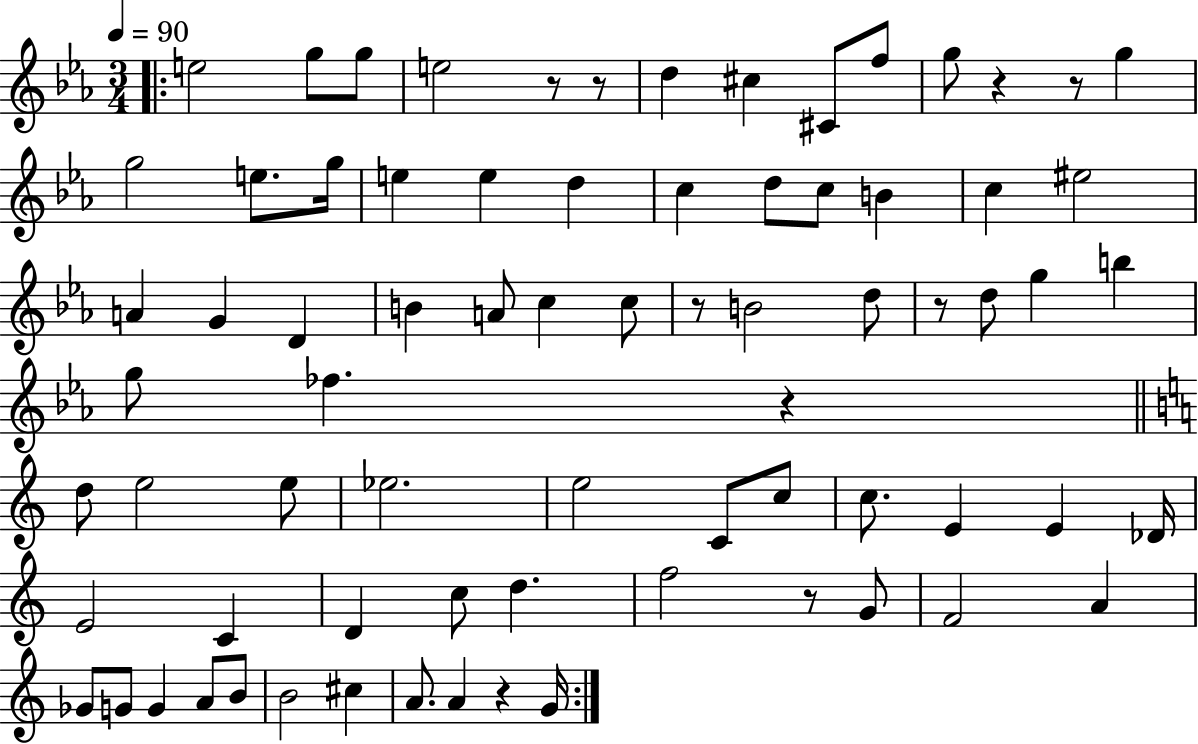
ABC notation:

X:1
T:
M:3/4
L:1/8
Q:1/4=90
K:Eb
|: =e4 g g | =e4 z z | d2 ^c2 ^C f | g z2 z g2 |
g4 =e3/2 g/2 | =e2 =e2 d2 | c2 d c =B2 | c2 ^e4 |
=A2 G2 D2 | =B2 =A c2 c | z =B4 d | z d g2 =b2 |
g _f3 z2 ||
K:Am
d e4 e | _e6 | e4 C c | c3/2 E2 E2 _D/2 |
E4 C2 | D2 c d3 | f4 z G | F4 A2 |
_G =G =G2 A B | B4 ^c2 | A3/2 A2 z2 G/2 :|